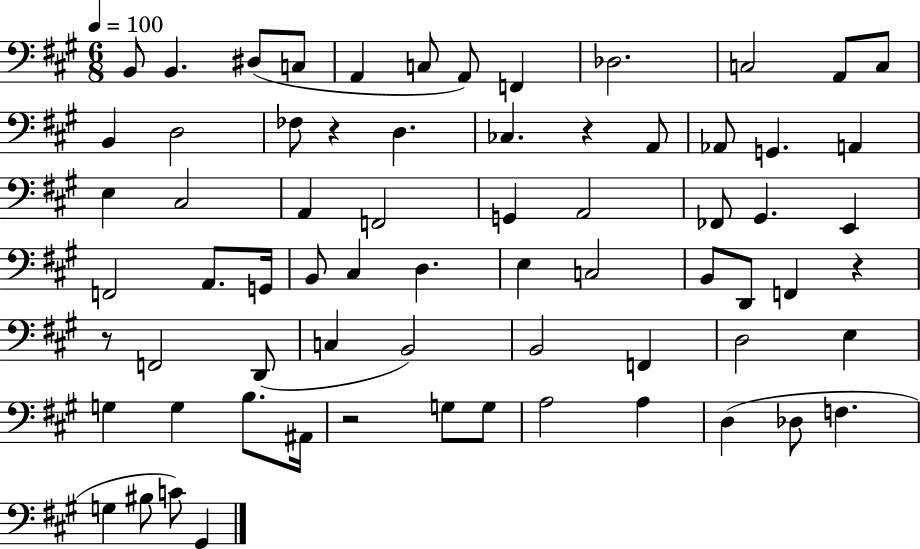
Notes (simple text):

B2/e B2/q. D#3/e C3/e A2/q C3/e A2/e F2/q Db3/h. C3/h A2/e C3/e B2/q D3/h Fb3/e R/q D3/q. Cb3/q. R/q A2/e Ab2/e G2/q. A2/q E3/q C#3/h A2/q F2/h G2/q A2/h Fb2/e G#2/q. E2/q F2/h A2/e. G2/s B2/e C#3/q D3/q. E3/q C3/h B2/e D2/e F2/q R/q R/e F2/h D2/e C3/q B2/h B2/h F2/q D3/h E3/q G3/q G3/q B3/e. A#2/s R/h G3/e G3/e A3/h A3/q D3/q Db3/e F3/q. G3/q B#3/e C4/e G#2/q